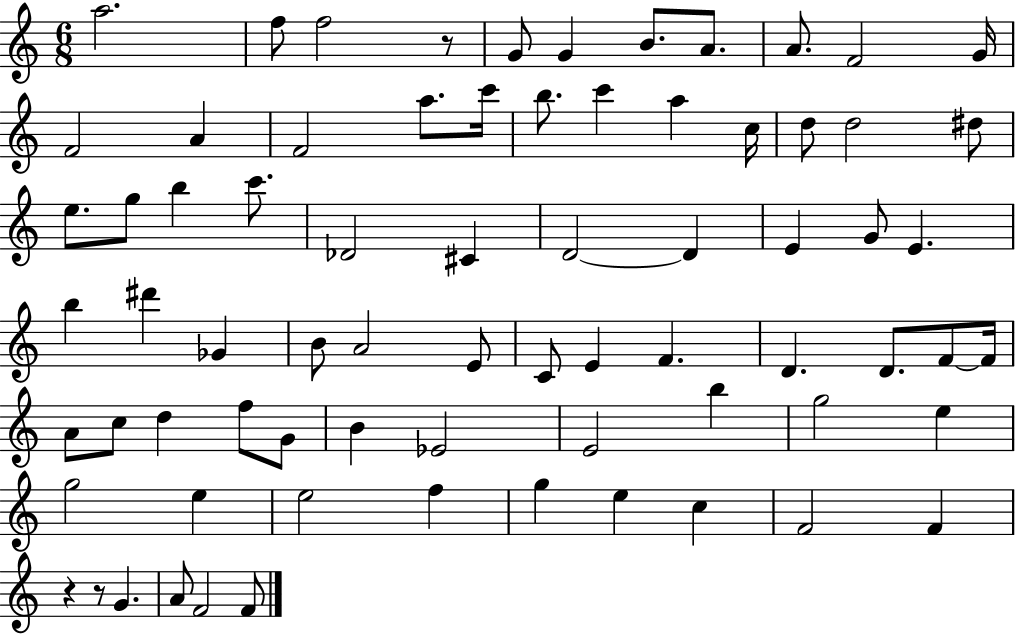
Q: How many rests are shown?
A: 3